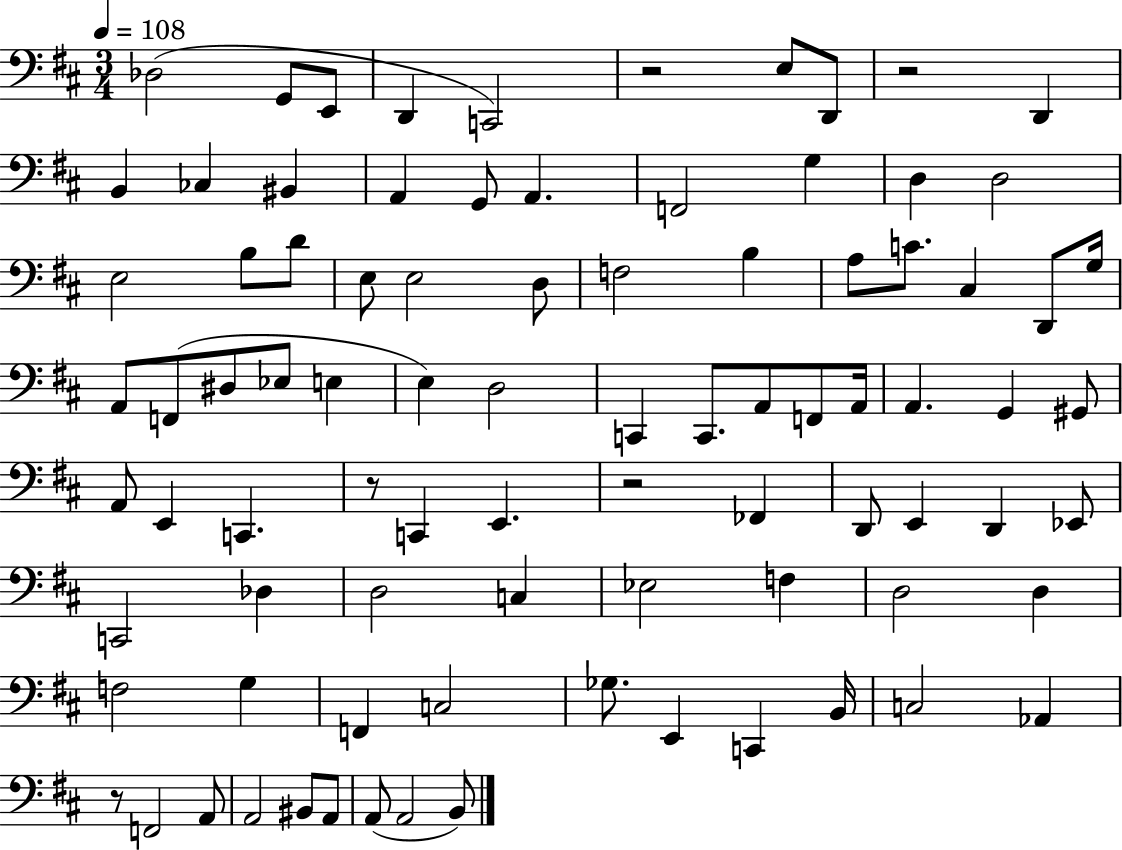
{
  \clef bass
  \numericTimeSignature
  \time 3/4
  \key d \major
  \tempo 4 = 108
  des2( g,8 e,8 | d,4 c,2) | r2 e8 d,8 | r2 d,4 | \break b,4 ces4 bis,4 | a,4 g,8 a,4. | f,2 g4 | d4 d2 | \break e2 b8 d'8 | e8 e2 d8 | f2 b4 | a8 c'8. cis4 d,8 g16 | \break a,8 f,8( dis8 ees8 e4 | e4) d2 | c,4 c,8. a,8 f,8 a,16 | a,4. g,4 gis,8 | \break a,8 e,4 c,4. | r8 c,4 e,4. | r2 fes,4 | d,8 e,4 d,4 ees,8 | \break c,2 des4 | d2 c4 | ees2 f4 | d2 d4 | \break f2 g4 | f,4 c2 | ges8. e,4 c,4 b,16 | c2 aes,4 | \break r8 f,2 a,8 | a,2 bis,8 a,8 | a,8( a,2 b,8) | \bar "|."
}